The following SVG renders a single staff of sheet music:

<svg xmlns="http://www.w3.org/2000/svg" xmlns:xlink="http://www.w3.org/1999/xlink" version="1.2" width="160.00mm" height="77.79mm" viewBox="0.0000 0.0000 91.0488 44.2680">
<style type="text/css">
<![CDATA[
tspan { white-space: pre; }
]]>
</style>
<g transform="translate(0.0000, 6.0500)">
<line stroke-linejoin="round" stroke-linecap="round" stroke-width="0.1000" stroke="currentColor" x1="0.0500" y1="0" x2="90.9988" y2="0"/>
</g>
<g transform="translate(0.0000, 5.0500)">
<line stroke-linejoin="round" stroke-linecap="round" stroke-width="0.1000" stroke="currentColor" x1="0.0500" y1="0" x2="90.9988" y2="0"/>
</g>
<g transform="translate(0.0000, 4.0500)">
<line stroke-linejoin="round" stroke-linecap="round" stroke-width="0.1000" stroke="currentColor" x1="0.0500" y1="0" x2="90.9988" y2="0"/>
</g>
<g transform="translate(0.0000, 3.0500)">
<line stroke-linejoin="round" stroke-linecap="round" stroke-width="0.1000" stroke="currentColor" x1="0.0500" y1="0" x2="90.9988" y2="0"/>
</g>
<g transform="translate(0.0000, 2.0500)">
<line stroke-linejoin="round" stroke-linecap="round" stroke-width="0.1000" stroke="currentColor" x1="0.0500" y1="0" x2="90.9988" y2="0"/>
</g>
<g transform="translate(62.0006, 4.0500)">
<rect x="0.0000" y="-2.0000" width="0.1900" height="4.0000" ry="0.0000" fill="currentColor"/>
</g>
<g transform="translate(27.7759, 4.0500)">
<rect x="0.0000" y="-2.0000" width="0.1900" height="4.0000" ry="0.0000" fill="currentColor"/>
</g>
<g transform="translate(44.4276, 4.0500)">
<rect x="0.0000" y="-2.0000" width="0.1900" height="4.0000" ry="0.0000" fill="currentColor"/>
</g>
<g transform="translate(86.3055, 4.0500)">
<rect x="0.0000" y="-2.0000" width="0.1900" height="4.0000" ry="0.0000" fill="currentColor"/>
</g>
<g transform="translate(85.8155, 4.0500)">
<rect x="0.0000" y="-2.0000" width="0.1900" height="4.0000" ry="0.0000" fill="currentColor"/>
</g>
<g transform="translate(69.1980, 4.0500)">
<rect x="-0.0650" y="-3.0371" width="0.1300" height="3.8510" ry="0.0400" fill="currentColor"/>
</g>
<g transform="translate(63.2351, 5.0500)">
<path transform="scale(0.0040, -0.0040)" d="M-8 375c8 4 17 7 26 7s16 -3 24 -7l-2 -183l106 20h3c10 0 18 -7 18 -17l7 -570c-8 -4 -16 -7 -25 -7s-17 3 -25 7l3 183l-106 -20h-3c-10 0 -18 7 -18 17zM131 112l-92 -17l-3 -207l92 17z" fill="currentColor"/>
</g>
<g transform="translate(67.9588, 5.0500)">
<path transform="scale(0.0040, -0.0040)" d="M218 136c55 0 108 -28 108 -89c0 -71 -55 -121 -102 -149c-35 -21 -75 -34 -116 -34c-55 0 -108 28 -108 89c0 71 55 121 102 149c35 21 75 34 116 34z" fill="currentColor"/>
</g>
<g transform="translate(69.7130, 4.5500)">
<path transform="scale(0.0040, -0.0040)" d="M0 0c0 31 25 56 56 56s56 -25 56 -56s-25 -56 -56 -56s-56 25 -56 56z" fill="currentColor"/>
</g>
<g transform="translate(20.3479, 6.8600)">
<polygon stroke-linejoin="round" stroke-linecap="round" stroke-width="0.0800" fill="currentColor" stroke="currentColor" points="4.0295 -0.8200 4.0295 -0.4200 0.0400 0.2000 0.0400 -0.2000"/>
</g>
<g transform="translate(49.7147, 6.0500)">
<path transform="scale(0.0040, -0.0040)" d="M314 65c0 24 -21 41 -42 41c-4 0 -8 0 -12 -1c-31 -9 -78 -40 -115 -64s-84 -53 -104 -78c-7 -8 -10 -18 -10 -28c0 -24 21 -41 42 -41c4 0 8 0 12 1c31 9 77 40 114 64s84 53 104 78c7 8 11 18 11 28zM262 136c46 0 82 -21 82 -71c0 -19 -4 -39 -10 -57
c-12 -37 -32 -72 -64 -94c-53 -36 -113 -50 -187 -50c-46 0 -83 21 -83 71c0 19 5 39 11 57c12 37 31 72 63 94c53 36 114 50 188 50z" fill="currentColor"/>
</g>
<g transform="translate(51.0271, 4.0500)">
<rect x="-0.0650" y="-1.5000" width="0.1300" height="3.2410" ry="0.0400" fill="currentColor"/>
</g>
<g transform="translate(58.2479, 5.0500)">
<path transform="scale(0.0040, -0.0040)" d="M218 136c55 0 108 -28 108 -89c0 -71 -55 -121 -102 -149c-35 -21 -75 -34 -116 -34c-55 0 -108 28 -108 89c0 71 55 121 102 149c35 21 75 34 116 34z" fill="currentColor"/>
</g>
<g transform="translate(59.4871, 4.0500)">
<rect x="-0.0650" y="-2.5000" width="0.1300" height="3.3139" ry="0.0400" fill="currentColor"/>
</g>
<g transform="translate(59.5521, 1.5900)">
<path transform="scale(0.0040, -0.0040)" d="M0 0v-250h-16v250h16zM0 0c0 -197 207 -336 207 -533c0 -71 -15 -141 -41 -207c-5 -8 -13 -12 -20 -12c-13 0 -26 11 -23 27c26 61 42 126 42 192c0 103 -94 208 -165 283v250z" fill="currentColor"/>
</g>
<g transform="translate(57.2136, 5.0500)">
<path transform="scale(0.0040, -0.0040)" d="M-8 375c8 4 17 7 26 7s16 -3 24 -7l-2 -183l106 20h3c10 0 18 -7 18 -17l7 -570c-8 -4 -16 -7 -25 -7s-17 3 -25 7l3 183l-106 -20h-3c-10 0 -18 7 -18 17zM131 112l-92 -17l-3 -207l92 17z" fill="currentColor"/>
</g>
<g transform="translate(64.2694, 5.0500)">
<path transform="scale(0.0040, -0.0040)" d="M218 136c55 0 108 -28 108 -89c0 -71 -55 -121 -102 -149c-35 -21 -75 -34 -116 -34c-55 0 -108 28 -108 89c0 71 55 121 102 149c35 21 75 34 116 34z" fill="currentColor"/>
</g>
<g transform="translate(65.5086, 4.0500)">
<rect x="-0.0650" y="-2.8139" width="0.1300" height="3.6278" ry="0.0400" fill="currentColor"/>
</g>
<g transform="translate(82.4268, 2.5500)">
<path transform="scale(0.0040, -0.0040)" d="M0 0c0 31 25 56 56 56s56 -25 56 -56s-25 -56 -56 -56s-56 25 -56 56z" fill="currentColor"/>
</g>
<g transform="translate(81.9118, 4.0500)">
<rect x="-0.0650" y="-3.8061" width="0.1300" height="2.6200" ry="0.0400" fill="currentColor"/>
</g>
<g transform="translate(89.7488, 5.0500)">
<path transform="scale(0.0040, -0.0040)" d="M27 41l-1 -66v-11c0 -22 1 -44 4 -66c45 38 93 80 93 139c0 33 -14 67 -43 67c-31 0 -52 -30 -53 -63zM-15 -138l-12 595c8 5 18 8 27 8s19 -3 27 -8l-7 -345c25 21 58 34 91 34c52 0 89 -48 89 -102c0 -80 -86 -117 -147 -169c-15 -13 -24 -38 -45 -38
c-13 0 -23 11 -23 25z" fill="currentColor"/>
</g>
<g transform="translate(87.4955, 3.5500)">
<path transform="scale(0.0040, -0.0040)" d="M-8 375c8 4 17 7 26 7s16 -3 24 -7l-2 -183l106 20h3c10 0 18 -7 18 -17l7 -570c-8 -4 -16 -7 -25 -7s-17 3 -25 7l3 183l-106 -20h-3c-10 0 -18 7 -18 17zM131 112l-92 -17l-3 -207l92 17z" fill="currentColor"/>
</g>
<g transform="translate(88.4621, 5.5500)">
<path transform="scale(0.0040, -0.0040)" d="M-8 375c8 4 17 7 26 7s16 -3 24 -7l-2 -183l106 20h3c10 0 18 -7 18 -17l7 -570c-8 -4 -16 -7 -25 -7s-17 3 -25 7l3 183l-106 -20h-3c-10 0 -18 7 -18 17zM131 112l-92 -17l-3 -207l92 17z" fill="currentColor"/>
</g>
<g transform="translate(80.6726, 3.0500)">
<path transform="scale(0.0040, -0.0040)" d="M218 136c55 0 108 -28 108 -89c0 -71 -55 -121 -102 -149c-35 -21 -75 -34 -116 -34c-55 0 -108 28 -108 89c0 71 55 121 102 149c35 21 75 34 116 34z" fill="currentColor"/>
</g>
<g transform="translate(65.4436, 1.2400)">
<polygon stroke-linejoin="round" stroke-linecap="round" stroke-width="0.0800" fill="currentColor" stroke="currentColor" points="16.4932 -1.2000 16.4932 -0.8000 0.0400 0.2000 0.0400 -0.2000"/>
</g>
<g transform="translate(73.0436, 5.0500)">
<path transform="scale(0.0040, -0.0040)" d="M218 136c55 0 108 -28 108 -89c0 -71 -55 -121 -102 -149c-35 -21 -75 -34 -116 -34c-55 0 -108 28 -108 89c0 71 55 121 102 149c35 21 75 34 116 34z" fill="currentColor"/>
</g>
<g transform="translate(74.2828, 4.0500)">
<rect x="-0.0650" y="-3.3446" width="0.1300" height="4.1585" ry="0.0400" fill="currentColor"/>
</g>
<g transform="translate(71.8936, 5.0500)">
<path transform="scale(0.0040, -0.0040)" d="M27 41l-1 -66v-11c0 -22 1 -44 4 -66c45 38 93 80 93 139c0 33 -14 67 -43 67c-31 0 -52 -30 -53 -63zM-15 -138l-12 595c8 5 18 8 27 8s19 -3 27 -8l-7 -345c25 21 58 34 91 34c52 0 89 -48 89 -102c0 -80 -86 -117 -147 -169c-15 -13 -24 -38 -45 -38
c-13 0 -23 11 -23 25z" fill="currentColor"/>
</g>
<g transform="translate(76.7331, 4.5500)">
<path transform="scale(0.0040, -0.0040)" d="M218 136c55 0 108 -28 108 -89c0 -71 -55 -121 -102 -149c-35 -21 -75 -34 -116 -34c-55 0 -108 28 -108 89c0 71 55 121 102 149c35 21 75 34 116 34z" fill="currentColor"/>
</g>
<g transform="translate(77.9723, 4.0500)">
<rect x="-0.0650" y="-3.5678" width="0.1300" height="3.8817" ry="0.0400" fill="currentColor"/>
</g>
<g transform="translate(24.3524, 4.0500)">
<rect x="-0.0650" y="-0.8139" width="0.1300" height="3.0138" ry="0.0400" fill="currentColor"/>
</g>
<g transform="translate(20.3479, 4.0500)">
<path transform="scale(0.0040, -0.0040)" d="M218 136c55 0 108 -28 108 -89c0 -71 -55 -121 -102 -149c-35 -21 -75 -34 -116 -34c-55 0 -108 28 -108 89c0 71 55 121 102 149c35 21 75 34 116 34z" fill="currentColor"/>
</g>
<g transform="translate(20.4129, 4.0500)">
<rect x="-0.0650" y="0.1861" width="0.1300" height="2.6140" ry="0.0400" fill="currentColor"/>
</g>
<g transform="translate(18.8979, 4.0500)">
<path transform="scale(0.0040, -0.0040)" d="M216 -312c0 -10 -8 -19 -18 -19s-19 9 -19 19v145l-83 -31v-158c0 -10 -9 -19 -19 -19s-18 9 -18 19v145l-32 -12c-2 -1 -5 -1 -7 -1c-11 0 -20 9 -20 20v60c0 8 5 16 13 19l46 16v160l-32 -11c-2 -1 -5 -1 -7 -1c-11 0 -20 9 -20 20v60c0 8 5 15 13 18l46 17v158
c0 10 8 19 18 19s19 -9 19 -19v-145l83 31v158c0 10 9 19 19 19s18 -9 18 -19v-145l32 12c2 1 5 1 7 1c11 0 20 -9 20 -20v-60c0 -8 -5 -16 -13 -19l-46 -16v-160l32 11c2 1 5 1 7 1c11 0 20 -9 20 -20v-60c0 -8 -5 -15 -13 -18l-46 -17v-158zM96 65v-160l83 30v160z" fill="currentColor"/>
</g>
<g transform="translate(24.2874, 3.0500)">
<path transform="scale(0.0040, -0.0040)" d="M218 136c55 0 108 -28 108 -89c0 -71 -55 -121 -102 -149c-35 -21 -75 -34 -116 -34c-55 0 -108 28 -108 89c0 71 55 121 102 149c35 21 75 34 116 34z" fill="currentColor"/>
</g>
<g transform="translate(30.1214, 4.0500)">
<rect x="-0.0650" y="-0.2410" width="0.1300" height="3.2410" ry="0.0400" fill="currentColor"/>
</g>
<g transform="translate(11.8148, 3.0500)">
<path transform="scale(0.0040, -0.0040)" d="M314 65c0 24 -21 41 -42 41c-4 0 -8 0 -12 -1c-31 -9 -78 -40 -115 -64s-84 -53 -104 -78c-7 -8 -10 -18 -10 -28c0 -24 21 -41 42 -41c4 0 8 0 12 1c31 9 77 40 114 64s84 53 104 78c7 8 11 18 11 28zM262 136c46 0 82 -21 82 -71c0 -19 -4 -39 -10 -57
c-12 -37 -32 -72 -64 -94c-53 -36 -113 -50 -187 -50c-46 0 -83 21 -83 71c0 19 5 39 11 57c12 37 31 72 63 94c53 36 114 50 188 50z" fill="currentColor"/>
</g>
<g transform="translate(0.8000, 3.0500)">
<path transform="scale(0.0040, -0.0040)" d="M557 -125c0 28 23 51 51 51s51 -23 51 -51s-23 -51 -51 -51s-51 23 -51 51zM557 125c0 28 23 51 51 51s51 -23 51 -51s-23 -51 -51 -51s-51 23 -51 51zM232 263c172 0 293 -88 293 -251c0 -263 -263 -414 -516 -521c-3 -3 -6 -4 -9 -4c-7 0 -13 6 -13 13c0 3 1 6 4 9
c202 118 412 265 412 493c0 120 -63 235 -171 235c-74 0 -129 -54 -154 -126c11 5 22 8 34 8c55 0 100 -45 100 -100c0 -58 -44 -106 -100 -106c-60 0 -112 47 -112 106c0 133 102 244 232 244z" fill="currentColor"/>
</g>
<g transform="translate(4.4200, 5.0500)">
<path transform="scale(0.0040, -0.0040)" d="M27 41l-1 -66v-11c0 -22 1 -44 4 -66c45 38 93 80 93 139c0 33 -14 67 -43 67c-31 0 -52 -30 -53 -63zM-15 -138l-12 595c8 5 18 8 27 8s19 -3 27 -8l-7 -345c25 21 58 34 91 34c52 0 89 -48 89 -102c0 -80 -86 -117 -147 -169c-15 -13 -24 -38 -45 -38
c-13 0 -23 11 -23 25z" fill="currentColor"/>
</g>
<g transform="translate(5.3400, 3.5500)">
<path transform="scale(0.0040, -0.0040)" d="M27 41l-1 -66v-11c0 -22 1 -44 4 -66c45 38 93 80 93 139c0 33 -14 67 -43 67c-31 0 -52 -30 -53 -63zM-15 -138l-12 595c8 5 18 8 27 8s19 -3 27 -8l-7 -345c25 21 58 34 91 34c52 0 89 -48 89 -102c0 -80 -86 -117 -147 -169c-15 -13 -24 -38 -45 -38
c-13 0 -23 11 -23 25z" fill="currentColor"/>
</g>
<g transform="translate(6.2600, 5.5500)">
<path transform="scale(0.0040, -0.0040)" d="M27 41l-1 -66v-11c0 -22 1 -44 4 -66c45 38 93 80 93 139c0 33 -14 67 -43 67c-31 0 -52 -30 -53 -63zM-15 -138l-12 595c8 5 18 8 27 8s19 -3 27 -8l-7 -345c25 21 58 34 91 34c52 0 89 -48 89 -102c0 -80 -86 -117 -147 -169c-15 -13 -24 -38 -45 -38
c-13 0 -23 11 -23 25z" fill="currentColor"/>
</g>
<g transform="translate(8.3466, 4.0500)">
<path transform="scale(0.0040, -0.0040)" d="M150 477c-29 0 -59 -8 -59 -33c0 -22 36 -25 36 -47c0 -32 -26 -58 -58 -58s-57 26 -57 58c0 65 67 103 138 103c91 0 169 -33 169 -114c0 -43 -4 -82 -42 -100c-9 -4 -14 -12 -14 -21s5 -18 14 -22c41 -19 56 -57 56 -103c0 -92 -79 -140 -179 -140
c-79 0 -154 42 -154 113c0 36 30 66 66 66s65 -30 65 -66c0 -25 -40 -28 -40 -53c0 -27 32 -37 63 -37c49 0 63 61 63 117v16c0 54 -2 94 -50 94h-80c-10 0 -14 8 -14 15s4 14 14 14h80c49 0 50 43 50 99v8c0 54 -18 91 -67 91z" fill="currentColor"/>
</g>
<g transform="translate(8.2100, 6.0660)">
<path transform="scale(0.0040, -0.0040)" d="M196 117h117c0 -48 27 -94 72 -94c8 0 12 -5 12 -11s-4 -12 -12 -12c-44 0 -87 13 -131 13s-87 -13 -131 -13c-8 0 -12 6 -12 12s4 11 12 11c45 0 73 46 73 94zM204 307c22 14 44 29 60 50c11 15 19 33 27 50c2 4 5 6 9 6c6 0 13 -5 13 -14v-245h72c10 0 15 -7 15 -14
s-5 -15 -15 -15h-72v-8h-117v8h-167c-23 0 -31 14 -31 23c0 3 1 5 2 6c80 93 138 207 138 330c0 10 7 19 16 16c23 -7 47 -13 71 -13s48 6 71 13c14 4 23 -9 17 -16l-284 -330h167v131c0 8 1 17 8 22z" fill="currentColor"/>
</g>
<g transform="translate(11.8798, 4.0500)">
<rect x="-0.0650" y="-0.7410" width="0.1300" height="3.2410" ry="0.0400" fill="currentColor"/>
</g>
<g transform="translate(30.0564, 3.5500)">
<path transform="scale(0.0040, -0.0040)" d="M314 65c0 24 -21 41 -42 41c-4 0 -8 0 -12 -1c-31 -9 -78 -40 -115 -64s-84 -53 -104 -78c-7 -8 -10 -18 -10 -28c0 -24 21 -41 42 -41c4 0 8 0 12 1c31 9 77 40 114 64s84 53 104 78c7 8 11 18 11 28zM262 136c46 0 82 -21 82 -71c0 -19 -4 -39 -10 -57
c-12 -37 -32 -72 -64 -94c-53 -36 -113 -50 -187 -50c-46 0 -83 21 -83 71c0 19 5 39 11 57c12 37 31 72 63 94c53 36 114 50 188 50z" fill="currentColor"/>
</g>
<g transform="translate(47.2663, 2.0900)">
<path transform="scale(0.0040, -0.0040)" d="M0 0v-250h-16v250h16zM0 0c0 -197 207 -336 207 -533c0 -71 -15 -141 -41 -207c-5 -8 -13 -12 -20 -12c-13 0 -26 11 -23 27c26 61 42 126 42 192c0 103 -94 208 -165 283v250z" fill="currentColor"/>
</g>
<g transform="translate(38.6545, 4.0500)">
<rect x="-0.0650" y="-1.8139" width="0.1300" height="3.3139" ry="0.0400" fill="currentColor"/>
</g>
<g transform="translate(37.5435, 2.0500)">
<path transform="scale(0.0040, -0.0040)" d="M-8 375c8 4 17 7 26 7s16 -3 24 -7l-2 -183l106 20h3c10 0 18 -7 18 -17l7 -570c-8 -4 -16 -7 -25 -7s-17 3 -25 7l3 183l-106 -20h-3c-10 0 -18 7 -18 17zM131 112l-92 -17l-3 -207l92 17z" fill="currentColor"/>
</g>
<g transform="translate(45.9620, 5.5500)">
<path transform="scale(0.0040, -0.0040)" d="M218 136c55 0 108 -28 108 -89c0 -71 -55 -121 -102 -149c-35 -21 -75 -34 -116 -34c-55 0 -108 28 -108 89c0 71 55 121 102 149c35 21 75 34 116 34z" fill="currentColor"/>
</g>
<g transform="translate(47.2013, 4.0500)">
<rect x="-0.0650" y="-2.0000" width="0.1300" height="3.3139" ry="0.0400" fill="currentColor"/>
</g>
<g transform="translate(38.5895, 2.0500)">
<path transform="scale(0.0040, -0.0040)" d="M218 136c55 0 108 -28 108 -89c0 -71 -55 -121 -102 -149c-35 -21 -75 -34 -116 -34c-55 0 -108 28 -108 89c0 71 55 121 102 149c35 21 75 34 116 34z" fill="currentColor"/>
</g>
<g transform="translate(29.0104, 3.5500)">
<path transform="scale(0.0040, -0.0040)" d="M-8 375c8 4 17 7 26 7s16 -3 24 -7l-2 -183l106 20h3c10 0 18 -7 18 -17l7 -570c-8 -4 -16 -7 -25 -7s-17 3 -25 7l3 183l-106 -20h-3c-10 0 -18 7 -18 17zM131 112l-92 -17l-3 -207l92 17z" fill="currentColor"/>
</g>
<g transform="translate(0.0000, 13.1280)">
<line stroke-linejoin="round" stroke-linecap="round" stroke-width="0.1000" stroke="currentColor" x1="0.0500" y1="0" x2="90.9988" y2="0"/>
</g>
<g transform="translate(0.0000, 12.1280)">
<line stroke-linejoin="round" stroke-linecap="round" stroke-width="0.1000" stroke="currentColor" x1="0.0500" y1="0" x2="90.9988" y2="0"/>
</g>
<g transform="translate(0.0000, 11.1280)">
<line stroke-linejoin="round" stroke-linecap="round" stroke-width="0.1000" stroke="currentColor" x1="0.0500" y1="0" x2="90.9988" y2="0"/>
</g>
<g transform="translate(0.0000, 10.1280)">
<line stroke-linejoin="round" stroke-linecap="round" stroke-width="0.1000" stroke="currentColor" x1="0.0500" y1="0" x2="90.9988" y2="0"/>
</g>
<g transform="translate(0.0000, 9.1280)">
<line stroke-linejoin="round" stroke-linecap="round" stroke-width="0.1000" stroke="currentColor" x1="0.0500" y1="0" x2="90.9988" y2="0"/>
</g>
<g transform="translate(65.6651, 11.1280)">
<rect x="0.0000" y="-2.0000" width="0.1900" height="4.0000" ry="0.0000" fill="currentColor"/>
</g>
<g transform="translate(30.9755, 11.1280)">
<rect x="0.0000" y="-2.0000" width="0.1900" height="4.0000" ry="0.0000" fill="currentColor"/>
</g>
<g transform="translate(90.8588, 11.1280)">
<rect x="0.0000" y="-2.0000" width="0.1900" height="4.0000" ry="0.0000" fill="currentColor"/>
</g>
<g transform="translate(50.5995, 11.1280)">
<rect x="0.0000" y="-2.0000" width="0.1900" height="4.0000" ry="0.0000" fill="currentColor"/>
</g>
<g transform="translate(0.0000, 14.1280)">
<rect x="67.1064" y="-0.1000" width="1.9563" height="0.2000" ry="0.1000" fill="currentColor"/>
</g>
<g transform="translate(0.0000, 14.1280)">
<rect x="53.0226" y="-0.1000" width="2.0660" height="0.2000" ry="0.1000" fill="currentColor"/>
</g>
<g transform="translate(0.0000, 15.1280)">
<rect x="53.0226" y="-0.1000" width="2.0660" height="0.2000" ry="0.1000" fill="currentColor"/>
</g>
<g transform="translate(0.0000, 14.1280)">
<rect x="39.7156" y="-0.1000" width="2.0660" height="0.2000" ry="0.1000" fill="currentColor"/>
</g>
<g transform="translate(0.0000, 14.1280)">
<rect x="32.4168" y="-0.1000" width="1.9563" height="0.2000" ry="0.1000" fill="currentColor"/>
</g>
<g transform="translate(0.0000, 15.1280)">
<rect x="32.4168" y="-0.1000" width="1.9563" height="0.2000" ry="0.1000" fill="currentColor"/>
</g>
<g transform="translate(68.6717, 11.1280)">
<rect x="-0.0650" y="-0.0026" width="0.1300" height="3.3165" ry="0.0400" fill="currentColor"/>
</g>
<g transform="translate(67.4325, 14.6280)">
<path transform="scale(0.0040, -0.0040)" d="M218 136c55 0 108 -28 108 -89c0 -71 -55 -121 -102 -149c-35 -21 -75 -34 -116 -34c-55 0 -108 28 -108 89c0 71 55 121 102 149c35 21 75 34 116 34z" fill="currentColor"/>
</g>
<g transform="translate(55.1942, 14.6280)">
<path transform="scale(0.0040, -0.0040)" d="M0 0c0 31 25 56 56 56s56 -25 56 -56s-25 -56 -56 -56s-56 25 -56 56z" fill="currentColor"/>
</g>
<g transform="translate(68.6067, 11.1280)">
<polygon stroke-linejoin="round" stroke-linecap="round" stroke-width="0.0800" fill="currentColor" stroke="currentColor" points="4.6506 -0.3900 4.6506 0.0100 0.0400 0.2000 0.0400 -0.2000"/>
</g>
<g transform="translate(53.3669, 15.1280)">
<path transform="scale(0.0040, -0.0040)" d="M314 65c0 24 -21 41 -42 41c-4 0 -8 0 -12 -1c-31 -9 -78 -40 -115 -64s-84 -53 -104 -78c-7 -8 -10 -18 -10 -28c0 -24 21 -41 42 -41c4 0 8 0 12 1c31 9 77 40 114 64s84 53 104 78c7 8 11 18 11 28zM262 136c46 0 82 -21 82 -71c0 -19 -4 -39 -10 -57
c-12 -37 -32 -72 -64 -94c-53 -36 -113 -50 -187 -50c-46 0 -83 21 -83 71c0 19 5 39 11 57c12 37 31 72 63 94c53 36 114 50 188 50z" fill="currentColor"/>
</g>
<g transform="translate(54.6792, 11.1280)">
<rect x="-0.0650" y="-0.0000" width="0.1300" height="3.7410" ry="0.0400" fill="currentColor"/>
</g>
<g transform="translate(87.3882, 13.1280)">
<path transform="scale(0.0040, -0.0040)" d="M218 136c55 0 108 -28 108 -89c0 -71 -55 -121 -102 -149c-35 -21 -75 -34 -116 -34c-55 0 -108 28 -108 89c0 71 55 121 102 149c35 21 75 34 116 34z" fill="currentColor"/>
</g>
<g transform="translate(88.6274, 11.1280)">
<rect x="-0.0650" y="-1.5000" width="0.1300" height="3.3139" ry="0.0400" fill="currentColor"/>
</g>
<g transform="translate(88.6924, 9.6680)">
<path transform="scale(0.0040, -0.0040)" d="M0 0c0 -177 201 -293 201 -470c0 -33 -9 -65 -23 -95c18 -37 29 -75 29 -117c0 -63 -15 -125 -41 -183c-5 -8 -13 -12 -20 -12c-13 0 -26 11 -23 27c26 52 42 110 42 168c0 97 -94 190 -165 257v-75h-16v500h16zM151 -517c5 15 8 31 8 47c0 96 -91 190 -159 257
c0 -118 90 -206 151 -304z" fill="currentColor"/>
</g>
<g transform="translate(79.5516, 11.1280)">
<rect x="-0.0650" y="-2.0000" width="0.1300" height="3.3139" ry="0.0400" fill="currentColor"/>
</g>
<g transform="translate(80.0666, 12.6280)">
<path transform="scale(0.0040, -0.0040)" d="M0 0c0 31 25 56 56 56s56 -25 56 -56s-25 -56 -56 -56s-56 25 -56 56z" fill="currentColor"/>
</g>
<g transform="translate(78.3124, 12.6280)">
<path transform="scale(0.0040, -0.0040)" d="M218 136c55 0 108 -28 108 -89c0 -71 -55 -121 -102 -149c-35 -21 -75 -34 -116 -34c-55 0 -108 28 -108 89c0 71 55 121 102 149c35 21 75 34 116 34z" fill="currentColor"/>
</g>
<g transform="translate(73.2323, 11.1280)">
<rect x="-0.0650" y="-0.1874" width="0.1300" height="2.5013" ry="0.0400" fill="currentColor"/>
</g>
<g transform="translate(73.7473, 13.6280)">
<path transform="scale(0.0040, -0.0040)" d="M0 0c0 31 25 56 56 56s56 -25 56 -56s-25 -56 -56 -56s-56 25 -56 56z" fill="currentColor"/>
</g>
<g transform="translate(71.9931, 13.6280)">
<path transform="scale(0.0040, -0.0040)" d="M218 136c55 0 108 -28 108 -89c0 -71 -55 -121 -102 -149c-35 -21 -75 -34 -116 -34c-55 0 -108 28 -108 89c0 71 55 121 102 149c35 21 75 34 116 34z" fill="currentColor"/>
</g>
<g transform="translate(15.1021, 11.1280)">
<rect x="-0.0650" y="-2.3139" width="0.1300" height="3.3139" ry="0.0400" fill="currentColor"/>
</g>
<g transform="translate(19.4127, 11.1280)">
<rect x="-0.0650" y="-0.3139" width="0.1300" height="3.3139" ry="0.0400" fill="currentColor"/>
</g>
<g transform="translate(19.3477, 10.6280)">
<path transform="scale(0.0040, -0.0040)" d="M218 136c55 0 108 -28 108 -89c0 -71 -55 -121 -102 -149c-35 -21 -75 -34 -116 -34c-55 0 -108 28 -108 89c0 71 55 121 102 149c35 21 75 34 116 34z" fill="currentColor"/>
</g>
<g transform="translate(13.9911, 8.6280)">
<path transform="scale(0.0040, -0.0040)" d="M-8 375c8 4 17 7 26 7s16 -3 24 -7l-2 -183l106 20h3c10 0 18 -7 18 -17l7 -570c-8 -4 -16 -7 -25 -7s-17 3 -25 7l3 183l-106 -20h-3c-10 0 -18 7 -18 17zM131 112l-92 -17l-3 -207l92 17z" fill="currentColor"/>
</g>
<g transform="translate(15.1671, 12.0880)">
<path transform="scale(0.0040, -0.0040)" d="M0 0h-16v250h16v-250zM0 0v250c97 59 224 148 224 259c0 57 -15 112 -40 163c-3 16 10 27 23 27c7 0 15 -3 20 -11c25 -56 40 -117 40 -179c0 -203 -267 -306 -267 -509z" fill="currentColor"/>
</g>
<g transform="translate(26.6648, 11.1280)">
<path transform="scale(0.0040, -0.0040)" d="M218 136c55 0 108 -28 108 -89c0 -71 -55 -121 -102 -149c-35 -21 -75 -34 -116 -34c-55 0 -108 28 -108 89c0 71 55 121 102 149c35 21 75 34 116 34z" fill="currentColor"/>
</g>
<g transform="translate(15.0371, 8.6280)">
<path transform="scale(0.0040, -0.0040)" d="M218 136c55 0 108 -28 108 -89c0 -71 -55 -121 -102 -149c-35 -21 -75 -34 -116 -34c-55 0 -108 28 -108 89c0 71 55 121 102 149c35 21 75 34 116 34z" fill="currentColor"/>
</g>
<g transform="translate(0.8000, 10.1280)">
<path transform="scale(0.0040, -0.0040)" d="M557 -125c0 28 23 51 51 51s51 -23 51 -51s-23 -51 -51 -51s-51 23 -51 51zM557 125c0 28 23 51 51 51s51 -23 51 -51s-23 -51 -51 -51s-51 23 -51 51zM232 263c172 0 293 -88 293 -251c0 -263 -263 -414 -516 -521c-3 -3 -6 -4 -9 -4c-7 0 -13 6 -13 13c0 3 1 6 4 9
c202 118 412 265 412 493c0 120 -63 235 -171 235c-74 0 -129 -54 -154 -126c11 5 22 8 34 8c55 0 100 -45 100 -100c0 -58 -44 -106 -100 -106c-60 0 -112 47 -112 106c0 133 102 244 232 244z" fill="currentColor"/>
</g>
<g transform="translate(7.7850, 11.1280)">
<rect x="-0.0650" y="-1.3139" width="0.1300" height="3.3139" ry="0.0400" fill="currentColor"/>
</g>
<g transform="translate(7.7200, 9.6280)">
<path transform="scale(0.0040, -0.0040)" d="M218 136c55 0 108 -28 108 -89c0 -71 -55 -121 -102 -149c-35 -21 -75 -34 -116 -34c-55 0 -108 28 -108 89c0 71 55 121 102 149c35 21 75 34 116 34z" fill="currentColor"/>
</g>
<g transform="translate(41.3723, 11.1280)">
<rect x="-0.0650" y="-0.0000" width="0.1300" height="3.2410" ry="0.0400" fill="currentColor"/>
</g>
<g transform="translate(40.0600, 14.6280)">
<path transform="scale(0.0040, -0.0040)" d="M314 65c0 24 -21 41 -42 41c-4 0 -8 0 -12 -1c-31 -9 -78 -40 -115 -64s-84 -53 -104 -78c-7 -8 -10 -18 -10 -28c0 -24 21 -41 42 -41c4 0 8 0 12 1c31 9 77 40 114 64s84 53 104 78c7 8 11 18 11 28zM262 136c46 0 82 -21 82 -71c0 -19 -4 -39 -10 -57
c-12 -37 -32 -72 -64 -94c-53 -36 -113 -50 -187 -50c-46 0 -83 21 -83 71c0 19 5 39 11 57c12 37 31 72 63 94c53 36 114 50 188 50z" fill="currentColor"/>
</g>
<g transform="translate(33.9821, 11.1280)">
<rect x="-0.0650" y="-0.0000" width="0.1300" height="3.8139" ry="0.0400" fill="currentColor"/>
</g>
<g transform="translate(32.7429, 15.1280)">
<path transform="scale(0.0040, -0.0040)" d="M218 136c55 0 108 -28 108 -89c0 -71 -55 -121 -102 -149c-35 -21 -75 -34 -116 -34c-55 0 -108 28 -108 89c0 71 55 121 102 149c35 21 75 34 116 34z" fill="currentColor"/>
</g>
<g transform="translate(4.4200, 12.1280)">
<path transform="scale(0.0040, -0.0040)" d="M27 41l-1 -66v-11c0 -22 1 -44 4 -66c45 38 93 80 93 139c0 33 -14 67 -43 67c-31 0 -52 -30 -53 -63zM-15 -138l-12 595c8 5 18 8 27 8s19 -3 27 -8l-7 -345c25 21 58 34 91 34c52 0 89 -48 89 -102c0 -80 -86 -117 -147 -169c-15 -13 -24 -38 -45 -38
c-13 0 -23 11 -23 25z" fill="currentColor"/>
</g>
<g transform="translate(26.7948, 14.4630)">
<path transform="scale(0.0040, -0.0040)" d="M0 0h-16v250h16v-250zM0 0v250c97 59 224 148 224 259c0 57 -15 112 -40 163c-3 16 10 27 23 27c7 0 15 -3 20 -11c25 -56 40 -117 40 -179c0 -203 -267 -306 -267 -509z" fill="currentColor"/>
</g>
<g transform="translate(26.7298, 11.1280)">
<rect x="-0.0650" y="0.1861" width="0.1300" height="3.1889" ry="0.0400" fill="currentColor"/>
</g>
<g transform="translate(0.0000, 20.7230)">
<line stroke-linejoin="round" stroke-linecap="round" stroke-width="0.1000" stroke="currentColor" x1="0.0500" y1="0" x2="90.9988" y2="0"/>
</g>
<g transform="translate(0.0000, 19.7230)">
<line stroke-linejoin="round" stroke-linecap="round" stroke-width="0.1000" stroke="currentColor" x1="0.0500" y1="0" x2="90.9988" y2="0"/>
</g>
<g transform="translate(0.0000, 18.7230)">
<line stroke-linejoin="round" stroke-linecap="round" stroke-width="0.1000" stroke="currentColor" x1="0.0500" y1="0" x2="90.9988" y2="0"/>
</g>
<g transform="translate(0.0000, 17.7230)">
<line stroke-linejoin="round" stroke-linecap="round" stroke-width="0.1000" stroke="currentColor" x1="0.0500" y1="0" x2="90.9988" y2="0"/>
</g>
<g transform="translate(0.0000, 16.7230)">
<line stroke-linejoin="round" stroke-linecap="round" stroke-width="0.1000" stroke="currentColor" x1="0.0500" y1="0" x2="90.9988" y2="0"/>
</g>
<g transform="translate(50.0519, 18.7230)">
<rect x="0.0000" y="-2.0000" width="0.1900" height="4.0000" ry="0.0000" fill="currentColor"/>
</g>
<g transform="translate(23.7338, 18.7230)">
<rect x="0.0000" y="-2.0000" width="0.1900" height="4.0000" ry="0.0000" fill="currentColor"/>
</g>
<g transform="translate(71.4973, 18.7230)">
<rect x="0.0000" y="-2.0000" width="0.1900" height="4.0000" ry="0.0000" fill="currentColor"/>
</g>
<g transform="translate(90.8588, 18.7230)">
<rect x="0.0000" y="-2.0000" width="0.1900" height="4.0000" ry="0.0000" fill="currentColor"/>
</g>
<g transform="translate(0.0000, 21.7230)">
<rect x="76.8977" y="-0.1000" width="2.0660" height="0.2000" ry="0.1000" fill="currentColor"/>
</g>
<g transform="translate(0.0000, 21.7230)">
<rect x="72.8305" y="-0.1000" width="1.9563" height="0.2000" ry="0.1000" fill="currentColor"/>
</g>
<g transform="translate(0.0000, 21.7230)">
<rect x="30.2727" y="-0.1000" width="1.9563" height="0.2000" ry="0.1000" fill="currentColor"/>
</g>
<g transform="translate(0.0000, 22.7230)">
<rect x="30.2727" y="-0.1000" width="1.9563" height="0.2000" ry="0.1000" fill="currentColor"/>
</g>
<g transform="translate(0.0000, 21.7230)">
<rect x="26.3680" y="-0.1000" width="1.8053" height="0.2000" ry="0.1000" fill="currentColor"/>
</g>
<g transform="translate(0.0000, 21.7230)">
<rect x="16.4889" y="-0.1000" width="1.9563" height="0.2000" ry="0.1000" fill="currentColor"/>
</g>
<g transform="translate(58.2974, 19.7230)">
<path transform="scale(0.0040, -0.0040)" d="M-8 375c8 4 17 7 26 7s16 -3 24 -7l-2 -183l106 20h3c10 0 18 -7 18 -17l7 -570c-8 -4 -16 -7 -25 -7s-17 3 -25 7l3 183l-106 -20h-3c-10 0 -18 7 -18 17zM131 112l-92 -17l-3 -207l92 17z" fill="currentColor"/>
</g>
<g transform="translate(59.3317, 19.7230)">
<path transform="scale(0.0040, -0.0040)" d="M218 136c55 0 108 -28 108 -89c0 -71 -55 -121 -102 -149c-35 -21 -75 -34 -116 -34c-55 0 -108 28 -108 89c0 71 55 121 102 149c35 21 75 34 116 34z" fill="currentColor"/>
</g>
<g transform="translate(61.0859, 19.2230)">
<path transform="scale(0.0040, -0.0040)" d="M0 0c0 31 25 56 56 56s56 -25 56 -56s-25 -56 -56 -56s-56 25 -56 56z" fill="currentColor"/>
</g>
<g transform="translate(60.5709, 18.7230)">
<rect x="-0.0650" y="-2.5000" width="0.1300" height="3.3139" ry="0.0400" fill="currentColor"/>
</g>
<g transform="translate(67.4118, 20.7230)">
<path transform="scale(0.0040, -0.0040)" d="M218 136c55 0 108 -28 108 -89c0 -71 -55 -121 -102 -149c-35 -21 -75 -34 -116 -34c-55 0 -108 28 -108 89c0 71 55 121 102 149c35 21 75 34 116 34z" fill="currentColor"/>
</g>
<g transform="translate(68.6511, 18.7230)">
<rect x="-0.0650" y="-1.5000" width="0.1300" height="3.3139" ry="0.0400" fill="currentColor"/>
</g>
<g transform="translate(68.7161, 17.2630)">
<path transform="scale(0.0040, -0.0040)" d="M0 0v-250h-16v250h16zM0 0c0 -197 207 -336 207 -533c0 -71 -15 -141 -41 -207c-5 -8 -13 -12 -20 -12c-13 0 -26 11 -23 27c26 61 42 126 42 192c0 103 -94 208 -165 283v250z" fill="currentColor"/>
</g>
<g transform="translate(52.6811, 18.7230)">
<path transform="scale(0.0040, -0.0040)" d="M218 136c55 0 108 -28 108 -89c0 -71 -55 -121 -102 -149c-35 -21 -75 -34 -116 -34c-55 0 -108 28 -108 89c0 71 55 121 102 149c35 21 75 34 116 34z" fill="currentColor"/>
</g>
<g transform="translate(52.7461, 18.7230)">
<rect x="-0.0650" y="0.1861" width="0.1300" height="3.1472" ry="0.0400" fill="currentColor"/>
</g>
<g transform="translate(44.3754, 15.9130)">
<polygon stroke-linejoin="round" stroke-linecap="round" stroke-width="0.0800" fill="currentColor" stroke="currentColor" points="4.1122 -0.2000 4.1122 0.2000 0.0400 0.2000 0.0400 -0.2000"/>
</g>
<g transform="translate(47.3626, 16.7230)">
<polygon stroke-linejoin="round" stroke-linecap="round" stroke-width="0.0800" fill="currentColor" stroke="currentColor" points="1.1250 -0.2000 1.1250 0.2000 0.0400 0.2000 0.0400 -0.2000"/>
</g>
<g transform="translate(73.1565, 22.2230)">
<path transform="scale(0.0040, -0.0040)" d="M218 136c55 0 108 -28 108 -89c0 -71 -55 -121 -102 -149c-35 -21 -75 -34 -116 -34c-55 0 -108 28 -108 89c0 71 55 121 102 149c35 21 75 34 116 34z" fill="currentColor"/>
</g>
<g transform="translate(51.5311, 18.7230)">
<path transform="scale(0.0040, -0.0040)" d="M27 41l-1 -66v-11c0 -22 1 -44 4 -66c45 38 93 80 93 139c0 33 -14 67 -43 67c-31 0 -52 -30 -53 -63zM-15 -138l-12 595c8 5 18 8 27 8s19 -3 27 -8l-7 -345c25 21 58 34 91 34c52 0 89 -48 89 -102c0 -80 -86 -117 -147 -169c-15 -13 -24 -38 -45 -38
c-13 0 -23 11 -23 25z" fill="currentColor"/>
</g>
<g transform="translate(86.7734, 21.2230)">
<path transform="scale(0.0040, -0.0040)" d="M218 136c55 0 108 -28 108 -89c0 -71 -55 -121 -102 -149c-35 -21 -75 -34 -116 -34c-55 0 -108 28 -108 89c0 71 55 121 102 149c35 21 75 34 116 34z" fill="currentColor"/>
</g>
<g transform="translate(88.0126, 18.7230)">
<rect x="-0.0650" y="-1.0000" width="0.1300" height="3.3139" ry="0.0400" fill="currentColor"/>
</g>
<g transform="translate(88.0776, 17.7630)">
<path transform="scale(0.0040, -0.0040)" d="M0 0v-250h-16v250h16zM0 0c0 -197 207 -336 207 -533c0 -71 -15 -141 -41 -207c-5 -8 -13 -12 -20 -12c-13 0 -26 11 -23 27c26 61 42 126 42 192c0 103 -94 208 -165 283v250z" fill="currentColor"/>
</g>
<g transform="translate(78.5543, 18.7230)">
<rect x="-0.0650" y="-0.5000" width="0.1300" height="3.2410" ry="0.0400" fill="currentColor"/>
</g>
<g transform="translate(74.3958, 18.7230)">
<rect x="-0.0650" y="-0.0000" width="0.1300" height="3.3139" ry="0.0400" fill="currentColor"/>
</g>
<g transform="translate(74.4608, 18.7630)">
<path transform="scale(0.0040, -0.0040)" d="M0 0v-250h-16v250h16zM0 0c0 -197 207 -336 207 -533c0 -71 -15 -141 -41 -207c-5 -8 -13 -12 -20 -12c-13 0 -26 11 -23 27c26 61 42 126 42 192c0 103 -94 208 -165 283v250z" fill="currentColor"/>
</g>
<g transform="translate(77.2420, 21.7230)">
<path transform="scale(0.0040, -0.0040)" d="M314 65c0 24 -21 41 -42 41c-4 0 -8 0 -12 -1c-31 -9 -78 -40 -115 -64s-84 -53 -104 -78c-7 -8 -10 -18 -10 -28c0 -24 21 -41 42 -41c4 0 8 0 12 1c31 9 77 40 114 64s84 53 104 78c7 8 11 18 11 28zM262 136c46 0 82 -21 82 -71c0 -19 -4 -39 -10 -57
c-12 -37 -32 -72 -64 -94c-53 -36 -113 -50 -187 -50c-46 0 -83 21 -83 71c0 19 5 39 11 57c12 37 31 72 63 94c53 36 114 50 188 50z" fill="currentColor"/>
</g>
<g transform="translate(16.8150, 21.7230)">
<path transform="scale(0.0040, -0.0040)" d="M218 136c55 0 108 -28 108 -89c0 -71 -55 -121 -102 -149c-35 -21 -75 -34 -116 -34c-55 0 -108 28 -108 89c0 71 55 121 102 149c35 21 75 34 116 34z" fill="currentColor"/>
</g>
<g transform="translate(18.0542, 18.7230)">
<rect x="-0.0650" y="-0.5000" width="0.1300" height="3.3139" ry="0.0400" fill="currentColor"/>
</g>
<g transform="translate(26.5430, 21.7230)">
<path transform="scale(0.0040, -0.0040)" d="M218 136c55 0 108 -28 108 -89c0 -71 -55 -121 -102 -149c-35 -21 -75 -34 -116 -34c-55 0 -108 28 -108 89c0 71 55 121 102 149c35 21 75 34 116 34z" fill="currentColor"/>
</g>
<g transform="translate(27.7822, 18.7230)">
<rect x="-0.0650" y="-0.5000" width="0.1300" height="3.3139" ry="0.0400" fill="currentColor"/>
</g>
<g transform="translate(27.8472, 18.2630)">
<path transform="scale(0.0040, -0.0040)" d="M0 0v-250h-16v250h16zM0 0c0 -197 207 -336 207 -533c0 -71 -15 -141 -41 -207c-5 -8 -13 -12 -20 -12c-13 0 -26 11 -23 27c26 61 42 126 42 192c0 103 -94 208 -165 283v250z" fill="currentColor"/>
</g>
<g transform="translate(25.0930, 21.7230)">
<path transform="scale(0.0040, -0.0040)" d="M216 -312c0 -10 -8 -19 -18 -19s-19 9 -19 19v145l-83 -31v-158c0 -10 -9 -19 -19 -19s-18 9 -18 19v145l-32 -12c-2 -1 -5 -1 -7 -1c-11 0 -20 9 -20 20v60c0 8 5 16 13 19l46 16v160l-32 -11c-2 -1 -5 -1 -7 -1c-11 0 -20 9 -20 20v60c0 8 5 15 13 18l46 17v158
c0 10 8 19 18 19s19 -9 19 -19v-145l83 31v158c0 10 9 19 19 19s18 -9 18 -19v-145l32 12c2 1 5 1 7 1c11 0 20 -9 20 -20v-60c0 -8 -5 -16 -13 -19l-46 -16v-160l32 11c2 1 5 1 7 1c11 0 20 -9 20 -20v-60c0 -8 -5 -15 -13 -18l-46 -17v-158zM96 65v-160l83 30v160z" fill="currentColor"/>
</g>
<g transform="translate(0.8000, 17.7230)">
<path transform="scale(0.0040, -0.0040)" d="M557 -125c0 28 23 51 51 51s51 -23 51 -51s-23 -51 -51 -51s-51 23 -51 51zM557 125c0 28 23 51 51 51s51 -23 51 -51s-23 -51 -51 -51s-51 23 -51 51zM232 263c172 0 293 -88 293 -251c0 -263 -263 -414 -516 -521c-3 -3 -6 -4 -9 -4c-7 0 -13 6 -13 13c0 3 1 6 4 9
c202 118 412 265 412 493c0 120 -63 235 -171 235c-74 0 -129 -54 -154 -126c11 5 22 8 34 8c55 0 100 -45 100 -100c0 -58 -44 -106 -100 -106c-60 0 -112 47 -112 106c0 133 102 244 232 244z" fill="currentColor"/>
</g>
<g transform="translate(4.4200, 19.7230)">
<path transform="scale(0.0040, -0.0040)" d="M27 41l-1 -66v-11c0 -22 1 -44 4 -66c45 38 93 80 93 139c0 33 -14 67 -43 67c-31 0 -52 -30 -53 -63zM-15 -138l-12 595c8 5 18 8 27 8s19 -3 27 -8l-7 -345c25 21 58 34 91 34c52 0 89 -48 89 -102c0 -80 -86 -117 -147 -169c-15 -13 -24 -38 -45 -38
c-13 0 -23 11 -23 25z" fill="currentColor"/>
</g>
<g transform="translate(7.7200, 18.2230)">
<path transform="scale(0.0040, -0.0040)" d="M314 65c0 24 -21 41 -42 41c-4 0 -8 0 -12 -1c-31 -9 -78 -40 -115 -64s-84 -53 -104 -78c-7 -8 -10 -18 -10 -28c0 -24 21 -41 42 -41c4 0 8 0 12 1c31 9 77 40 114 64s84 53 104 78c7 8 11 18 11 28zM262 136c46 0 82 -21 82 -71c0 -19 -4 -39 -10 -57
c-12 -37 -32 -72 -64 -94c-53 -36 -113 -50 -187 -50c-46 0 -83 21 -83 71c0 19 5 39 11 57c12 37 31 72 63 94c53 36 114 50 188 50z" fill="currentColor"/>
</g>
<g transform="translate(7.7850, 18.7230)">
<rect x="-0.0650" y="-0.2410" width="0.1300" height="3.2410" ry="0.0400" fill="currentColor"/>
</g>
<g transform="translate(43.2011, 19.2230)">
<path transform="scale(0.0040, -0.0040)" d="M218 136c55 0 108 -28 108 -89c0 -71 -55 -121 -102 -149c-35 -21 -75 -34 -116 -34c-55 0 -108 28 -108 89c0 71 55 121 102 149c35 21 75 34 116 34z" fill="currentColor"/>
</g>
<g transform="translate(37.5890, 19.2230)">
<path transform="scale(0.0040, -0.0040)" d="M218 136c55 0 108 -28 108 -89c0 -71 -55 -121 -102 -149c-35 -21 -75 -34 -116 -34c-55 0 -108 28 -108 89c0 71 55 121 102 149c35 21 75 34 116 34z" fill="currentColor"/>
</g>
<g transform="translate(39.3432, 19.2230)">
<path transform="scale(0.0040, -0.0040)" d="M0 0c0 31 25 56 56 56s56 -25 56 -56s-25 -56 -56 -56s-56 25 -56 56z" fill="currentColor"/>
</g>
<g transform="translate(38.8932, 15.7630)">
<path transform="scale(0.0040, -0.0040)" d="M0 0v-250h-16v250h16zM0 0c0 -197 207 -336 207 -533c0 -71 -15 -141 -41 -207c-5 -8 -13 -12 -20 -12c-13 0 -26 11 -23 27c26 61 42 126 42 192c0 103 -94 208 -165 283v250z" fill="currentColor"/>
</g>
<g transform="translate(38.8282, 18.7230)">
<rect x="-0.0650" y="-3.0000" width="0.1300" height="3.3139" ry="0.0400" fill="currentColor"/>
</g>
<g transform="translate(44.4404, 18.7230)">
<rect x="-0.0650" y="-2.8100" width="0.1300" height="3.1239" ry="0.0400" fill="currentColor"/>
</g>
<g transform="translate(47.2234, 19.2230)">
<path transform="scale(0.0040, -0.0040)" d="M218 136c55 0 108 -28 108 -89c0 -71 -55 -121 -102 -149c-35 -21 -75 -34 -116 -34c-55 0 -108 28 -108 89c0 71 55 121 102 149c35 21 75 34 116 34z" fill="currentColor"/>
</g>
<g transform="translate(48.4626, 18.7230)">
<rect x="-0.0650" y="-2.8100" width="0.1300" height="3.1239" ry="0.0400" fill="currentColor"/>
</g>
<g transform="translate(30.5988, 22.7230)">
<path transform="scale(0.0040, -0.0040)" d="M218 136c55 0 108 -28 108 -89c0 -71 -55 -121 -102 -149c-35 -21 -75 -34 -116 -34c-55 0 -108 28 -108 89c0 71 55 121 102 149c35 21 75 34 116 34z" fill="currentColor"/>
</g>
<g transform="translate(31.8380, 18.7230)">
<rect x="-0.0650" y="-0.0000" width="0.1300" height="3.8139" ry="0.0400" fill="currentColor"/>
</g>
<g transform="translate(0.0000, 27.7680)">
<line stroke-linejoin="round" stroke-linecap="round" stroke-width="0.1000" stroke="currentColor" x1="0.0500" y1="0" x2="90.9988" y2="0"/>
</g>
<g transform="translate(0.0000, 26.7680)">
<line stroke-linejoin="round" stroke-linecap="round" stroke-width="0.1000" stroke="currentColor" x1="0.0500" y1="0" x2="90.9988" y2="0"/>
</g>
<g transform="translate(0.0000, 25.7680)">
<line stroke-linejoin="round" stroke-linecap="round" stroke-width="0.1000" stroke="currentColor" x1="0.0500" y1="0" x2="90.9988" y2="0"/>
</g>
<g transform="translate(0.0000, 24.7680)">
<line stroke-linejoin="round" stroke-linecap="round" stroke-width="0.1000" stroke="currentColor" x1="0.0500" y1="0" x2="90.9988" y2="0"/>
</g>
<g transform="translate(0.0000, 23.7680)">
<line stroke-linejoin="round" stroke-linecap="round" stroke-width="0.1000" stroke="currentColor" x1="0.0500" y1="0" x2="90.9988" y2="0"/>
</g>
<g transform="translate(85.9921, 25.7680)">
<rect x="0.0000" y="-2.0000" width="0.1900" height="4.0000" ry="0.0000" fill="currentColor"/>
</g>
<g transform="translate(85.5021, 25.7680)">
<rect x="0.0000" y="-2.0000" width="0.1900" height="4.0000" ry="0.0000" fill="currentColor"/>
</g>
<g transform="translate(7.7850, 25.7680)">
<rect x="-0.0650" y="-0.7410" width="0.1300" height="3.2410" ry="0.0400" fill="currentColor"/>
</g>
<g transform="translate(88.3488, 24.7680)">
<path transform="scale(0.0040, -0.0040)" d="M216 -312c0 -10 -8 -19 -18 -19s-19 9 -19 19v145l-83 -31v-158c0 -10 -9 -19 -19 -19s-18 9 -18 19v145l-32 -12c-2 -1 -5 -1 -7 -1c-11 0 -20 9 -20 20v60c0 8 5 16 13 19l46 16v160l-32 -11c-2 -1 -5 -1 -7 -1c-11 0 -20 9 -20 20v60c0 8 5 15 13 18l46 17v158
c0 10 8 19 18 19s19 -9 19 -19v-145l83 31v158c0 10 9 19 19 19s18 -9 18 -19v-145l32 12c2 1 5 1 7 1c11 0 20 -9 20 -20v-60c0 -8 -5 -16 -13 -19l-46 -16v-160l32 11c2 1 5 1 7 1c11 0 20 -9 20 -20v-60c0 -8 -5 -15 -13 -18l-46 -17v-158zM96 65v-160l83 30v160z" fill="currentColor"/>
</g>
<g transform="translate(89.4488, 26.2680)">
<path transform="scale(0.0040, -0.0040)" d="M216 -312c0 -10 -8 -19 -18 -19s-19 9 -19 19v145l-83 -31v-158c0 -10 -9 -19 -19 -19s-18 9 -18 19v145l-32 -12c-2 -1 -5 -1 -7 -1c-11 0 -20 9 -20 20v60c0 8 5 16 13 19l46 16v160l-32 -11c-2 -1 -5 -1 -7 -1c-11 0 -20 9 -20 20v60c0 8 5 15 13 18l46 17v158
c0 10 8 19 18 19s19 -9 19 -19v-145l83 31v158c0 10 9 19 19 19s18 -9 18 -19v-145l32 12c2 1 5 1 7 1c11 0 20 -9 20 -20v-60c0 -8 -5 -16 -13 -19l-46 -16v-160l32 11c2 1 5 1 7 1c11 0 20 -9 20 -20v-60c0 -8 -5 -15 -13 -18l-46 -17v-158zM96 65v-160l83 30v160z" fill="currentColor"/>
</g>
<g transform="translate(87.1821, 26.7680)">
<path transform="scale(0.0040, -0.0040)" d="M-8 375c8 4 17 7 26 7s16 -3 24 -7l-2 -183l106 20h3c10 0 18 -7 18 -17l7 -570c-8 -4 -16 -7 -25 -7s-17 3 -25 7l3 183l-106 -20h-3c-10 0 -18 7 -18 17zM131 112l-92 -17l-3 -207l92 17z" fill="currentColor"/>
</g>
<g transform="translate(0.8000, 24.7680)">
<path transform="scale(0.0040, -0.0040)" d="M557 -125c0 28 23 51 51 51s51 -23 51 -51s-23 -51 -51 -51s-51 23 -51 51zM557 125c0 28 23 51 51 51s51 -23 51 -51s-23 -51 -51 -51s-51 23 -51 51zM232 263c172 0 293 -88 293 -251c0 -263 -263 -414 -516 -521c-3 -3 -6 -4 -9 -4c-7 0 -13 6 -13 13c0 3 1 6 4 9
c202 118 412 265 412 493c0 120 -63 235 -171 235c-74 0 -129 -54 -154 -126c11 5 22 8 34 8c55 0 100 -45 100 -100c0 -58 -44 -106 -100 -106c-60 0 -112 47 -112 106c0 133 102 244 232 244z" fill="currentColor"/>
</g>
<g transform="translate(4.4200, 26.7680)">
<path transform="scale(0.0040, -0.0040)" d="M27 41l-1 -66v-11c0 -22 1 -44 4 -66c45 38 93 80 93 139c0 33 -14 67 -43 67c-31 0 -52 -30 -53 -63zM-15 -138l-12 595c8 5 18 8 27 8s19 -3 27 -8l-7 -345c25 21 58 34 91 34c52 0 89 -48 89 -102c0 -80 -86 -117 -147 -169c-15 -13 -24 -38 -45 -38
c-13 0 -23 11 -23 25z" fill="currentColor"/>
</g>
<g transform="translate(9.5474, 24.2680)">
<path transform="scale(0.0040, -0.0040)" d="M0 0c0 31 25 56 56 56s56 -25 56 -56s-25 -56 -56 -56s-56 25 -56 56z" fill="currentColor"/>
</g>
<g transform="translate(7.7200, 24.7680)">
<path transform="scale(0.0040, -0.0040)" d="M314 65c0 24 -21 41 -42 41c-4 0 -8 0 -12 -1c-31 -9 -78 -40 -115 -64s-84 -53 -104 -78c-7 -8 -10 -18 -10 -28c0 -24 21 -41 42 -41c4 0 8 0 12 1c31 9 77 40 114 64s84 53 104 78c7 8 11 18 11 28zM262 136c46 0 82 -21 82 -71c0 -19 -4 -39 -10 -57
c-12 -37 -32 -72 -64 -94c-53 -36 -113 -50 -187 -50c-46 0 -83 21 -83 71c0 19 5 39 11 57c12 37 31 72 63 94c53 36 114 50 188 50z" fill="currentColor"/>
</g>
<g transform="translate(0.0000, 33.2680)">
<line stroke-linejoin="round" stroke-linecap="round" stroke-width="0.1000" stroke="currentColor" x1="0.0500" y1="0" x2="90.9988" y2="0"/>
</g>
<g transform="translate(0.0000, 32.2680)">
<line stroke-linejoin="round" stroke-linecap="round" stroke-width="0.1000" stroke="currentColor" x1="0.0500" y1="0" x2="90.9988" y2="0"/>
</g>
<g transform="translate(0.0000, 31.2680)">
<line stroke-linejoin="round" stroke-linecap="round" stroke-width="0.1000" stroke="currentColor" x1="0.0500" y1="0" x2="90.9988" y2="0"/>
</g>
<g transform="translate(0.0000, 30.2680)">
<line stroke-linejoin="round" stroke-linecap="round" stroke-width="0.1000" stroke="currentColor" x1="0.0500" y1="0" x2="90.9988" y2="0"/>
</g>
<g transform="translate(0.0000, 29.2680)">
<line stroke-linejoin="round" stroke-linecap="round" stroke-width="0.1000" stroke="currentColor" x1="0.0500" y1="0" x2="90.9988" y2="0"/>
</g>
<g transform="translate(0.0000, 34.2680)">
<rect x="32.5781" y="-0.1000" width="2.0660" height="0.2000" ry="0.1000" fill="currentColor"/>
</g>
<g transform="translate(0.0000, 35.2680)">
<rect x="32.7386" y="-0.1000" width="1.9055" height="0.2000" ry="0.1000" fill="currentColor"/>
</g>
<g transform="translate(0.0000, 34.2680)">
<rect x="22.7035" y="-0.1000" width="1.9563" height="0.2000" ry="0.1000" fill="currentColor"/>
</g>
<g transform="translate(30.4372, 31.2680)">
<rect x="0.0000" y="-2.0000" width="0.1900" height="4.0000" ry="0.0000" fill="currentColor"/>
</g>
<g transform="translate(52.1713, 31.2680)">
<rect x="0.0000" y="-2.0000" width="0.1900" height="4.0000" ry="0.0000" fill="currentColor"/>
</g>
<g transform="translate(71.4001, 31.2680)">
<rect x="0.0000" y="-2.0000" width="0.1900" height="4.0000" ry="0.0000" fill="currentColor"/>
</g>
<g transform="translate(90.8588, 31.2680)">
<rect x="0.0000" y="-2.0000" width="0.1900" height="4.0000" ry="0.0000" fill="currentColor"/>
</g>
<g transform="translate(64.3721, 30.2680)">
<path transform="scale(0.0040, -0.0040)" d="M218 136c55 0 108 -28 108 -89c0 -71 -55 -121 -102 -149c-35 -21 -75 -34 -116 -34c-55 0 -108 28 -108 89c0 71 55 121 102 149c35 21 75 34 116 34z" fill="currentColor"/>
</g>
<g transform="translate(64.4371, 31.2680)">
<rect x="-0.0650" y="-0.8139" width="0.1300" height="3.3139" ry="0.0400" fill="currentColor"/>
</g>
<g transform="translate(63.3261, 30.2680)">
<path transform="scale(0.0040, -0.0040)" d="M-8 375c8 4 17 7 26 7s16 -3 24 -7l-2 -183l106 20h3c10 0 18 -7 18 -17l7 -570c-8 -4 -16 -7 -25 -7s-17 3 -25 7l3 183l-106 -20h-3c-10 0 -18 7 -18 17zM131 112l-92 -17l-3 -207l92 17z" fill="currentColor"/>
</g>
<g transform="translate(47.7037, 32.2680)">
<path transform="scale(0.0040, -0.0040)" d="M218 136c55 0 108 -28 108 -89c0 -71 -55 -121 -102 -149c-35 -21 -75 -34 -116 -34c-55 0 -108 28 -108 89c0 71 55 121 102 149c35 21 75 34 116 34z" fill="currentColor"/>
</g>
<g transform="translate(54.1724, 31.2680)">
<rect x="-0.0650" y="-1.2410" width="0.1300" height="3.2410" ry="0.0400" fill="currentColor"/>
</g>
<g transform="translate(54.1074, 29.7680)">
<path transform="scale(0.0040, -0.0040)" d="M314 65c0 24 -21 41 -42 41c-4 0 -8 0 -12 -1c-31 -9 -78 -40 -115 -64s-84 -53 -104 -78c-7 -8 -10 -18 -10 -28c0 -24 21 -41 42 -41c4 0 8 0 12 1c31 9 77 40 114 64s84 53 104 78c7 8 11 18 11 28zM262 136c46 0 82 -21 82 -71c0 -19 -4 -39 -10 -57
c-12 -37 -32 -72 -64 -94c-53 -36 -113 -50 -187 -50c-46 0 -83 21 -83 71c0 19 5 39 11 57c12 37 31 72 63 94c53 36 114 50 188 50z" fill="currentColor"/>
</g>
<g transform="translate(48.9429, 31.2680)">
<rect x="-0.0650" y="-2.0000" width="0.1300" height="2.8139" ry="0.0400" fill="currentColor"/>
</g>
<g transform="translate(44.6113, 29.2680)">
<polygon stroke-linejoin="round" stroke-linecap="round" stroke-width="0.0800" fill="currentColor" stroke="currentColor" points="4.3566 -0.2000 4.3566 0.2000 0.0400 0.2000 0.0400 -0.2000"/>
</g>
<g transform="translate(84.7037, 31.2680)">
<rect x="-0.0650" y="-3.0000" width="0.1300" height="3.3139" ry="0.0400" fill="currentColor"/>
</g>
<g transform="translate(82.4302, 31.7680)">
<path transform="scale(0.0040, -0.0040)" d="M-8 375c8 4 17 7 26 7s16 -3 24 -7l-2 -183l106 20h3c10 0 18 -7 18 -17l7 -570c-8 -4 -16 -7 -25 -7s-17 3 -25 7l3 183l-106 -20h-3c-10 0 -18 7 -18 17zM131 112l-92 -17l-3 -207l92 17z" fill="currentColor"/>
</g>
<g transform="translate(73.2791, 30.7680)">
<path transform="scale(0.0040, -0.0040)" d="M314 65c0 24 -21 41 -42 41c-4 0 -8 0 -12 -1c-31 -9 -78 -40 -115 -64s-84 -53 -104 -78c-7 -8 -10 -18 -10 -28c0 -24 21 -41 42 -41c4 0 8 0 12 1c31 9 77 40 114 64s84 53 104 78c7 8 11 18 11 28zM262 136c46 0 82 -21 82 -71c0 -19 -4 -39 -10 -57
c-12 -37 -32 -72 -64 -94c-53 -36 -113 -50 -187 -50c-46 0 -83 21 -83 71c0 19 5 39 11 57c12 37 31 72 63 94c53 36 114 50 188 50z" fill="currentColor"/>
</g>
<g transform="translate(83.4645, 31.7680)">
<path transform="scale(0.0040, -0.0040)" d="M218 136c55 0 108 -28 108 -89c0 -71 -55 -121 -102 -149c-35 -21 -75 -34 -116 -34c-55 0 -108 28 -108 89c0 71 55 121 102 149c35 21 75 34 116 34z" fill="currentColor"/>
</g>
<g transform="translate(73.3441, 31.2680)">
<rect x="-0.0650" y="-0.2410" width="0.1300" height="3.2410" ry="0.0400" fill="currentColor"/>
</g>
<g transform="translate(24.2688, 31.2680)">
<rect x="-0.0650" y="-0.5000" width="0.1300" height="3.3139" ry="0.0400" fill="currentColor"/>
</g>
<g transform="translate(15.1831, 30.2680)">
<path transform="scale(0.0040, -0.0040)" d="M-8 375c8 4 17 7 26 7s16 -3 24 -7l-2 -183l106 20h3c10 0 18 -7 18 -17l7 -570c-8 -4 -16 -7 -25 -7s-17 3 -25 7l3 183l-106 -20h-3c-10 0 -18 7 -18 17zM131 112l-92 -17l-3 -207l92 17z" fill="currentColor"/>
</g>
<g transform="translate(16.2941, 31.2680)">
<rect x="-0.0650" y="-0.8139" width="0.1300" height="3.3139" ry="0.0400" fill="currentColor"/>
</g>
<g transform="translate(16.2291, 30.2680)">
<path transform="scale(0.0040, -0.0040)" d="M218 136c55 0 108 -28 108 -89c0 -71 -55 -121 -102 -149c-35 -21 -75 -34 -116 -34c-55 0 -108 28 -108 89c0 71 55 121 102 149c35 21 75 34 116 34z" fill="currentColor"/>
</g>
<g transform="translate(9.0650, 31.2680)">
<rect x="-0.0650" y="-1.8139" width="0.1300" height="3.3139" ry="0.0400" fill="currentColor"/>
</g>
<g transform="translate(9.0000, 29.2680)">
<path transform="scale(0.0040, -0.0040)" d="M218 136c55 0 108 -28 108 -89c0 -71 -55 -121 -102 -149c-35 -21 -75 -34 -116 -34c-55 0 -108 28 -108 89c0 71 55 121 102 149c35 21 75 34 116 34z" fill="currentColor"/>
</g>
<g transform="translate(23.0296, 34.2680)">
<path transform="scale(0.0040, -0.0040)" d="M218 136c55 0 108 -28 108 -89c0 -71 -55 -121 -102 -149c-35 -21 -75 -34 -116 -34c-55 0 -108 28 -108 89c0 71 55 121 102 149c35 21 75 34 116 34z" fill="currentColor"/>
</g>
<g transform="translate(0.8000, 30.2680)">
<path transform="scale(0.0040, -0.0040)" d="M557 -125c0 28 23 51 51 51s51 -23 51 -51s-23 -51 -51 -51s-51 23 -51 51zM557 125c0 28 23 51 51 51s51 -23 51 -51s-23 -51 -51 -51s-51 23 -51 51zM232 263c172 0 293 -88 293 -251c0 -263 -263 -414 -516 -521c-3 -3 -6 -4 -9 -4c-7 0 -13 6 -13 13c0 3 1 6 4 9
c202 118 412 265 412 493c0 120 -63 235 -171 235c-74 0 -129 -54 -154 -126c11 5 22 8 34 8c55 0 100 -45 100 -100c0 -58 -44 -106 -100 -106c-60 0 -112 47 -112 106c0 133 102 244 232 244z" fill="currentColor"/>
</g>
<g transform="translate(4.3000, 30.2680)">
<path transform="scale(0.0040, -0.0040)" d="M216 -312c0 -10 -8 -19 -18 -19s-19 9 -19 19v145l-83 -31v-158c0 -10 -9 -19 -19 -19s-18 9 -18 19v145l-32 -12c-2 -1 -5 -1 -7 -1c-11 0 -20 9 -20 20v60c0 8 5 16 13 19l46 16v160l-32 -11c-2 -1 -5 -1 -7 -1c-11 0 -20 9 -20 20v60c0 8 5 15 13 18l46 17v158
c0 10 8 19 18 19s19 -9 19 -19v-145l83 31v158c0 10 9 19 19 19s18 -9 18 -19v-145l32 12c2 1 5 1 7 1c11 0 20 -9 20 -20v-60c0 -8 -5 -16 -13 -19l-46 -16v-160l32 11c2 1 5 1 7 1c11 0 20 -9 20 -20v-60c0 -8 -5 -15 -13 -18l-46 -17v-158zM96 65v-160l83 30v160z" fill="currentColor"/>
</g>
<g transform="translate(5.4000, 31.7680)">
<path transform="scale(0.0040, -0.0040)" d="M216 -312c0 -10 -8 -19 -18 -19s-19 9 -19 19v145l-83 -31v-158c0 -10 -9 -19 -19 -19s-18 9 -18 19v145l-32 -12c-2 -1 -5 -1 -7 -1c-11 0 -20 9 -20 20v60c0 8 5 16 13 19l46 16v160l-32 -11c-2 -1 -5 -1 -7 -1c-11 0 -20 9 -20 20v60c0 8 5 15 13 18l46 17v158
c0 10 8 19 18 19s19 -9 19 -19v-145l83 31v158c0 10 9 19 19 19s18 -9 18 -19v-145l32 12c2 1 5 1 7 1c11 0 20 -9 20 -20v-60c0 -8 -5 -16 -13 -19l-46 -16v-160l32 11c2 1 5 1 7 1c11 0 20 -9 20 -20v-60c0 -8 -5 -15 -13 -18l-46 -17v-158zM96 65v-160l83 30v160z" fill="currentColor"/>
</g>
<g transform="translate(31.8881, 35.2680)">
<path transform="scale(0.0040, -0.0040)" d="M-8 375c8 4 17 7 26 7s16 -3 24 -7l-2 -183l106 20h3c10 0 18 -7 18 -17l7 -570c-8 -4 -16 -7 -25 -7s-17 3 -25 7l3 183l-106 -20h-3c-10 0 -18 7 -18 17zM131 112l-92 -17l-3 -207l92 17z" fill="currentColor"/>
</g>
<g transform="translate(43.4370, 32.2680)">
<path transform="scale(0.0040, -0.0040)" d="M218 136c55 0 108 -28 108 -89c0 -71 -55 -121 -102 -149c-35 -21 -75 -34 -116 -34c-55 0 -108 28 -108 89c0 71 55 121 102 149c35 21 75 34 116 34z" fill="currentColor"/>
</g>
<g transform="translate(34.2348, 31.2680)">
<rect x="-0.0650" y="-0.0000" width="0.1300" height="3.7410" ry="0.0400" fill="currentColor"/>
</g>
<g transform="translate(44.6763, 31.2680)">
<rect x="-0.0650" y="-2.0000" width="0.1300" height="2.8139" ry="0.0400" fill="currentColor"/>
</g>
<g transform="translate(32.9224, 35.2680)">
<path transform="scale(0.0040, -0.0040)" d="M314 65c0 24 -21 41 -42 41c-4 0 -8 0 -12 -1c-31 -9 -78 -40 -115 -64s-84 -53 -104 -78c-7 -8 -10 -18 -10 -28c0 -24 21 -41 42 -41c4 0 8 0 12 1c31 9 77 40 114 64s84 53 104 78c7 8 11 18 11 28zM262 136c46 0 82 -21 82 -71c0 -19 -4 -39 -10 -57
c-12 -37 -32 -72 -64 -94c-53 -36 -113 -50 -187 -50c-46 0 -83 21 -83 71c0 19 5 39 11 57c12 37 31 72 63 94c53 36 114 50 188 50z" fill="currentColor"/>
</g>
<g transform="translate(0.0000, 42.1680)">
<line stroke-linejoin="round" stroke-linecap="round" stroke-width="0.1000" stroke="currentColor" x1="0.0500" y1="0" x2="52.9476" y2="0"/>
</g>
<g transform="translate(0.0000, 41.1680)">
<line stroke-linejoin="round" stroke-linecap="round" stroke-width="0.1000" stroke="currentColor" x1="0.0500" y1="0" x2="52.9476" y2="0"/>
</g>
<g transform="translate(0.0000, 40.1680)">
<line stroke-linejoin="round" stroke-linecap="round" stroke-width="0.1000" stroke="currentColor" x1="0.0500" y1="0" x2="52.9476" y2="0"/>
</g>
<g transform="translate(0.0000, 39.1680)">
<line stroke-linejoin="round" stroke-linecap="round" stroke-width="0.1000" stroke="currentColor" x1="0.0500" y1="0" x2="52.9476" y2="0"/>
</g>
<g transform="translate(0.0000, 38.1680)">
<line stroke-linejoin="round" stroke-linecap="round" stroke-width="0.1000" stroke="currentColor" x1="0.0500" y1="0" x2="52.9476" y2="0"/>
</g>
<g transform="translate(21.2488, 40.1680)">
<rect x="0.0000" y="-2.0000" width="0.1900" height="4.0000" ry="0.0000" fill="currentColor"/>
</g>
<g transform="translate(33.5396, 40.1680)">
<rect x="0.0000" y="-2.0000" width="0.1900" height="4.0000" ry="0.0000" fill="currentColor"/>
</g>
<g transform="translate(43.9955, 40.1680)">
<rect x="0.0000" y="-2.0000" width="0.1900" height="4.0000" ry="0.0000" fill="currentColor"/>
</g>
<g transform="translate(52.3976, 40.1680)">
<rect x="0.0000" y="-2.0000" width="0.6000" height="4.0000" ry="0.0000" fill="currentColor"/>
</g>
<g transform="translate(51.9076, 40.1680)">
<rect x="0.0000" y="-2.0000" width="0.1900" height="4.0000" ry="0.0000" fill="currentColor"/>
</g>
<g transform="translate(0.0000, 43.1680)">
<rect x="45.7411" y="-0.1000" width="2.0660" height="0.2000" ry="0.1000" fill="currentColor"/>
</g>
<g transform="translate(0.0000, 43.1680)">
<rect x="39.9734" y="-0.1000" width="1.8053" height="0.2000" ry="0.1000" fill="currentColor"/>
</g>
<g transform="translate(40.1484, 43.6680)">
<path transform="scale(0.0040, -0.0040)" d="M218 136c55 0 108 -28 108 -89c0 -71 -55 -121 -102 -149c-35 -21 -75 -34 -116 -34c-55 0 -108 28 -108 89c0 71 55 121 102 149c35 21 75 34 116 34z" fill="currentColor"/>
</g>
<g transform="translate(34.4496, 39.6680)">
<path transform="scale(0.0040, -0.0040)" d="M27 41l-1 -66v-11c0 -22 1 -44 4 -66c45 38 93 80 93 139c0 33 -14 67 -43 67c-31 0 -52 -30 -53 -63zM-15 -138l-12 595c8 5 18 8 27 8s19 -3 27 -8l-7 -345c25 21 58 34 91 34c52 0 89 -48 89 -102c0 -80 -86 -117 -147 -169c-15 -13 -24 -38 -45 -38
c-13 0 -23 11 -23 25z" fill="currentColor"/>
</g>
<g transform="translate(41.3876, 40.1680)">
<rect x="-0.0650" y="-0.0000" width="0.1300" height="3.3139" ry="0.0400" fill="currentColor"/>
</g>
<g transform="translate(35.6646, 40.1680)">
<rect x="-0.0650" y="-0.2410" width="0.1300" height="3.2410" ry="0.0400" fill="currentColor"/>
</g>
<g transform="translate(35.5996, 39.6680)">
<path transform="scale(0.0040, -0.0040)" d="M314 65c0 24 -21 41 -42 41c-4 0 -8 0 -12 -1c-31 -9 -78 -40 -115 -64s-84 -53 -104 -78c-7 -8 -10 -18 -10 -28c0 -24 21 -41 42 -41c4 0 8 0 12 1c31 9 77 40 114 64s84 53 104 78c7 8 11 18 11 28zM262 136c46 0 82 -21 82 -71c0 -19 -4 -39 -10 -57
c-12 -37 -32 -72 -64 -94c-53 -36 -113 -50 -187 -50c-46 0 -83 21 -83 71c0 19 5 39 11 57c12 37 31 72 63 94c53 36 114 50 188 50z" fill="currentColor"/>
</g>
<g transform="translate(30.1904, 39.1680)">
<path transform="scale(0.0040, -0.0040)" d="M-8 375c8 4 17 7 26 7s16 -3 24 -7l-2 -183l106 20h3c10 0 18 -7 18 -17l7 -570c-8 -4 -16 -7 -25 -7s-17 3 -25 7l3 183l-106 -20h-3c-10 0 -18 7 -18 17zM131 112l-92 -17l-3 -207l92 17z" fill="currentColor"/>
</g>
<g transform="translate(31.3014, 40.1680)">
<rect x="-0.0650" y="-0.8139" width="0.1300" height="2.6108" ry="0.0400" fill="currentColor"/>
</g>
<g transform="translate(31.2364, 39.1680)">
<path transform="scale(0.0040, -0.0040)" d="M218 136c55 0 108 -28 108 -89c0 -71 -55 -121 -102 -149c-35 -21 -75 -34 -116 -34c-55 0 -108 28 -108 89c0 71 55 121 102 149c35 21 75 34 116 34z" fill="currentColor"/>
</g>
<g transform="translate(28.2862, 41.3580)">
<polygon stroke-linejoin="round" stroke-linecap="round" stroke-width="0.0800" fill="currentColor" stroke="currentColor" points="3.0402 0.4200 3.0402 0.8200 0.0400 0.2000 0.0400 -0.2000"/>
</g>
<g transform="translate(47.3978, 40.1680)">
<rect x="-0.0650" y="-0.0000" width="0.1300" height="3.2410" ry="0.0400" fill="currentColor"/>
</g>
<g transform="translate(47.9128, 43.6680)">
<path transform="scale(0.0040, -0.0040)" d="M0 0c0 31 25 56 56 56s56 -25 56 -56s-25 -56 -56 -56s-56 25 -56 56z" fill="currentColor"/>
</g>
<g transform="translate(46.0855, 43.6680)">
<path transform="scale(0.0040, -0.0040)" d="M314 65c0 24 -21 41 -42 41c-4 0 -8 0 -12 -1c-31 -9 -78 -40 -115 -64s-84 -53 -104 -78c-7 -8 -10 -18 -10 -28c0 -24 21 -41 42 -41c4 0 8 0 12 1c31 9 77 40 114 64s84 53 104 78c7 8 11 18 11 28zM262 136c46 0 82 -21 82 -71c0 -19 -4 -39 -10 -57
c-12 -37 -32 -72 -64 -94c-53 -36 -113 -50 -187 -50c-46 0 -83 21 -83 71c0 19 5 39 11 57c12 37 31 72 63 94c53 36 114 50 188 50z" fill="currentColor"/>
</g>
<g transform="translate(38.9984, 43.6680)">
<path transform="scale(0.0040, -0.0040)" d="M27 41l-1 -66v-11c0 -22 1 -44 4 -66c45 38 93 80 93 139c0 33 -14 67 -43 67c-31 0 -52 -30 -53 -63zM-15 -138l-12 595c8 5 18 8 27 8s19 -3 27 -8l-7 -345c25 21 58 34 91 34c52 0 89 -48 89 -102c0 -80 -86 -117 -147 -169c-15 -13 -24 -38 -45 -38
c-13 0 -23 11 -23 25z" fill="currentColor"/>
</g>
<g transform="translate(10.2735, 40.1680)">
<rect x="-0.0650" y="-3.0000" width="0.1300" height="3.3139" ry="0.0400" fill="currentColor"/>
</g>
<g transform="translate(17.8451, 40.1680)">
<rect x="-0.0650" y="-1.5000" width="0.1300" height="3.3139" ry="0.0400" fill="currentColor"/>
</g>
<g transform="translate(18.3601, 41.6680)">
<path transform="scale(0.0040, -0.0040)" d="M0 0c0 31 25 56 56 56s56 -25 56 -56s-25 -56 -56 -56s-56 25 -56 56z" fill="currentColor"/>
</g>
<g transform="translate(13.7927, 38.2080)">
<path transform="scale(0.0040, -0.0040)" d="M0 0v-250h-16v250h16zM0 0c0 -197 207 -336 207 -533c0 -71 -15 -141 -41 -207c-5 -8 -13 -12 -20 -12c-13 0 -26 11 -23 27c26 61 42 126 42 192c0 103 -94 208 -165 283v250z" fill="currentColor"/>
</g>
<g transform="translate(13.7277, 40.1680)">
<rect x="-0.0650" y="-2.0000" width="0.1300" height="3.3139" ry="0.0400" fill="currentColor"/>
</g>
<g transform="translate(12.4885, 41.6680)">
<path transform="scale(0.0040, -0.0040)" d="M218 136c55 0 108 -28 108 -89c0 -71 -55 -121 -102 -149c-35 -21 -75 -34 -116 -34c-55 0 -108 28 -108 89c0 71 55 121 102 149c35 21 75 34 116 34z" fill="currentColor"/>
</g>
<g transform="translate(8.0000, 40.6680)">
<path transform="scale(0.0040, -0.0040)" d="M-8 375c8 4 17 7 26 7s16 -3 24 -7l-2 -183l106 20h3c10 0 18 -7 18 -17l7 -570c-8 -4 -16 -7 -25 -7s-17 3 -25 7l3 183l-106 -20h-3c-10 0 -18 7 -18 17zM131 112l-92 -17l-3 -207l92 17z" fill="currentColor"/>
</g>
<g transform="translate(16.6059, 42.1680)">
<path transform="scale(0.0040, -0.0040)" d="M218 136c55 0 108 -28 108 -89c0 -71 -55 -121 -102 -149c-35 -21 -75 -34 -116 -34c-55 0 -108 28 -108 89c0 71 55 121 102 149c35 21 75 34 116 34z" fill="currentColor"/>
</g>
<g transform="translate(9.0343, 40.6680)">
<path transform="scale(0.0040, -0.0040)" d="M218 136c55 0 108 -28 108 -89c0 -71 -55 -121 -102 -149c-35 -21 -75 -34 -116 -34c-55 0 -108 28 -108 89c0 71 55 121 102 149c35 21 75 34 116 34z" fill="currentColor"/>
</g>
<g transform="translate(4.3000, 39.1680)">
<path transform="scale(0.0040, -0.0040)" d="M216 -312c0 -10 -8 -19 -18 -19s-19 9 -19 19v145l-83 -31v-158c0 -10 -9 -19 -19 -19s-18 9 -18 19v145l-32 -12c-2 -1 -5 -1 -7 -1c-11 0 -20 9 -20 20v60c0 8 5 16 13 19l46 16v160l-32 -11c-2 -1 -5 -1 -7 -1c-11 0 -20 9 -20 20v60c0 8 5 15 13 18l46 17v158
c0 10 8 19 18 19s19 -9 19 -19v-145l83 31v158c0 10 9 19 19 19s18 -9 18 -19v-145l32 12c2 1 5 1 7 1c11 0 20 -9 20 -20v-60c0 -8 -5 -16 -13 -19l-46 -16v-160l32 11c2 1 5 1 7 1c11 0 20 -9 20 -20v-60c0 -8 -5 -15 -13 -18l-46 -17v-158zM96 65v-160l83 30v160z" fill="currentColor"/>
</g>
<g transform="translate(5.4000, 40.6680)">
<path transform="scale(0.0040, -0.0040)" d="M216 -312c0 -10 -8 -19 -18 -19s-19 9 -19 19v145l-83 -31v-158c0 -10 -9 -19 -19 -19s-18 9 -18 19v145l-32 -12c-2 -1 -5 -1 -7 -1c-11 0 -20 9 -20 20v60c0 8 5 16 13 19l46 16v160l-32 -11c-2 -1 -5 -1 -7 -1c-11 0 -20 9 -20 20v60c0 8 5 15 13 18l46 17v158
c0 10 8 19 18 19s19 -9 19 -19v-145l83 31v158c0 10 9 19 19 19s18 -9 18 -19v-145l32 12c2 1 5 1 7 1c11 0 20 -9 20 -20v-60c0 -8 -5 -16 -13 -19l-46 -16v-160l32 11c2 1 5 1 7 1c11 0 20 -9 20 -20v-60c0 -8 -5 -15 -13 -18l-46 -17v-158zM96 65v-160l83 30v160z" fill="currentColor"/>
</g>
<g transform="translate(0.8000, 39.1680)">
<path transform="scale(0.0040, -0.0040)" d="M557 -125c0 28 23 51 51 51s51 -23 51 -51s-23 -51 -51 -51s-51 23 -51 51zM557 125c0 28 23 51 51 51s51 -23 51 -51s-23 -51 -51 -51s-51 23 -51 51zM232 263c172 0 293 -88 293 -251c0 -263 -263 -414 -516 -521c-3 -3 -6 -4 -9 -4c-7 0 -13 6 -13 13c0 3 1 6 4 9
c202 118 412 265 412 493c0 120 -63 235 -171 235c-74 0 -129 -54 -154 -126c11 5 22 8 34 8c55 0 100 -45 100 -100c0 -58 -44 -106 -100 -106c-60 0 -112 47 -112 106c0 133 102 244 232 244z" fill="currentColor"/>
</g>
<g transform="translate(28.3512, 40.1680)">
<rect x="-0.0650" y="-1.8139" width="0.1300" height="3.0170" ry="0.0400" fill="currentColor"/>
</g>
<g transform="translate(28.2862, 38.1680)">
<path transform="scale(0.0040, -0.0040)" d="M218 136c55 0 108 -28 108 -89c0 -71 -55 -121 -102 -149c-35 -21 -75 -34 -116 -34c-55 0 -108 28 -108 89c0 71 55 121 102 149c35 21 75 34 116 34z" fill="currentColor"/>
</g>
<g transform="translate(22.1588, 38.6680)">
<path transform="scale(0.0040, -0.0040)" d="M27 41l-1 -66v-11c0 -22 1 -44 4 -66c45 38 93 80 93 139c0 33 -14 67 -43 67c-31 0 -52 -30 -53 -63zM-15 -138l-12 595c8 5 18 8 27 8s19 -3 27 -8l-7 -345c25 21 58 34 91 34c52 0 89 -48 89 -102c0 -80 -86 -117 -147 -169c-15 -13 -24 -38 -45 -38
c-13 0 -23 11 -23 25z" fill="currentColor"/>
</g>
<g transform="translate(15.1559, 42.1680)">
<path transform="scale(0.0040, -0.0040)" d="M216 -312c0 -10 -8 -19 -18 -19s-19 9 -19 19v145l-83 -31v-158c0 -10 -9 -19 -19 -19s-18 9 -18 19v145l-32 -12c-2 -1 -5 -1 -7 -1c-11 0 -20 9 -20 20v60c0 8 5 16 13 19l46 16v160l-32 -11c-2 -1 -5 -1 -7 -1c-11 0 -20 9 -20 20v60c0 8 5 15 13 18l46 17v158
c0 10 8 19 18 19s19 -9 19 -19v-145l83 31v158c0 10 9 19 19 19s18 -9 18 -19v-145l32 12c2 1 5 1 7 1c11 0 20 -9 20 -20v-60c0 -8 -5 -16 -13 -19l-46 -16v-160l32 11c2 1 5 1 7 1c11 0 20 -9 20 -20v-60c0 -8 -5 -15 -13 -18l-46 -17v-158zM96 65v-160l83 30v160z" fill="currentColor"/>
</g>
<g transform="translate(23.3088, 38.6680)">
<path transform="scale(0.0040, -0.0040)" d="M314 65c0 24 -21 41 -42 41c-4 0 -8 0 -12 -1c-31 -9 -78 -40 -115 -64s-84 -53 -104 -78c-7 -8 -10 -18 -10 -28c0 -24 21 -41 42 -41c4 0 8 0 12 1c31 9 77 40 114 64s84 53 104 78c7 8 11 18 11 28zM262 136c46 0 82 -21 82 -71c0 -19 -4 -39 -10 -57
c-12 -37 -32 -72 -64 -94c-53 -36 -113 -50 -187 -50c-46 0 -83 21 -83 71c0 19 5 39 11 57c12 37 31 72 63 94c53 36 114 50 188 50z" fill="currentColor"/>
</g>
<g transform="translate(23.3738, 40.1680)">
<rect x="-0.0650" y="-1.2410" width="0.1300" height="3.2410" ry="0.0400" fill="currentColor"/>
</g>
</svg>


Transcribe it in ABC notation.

X:1
T:
M:3/4
L:1/8
K:Eb clef=bass
F,4 ^D, F, | =E,4 =A,2 | A,, G,,4 =B,, | =B,, =B,,3/2 _B,, C, F,3/2 ||
K:F clef=bass
G,2 =B, E,2 D, | C,,2 D,,4 | C,,6 | D,, F,,3/2 A,,3 G,,/2 |
E,4 E,,2 | ^E,, C,,2 C,3/2 C, C,/2 | _D,2 =B,,3 G,, | D,, E,,4 F,, |
F,6 ||
K:Bm clef=bass
A,2 =F,2 E,,2 | =C,,4 B,, B,, | G,4 =F,2 | E,4 =C,2 |
=C,2 A,, ^G,,3 | _G,4 A, =F, | _E,4 _D,,2 | D,,6 |]